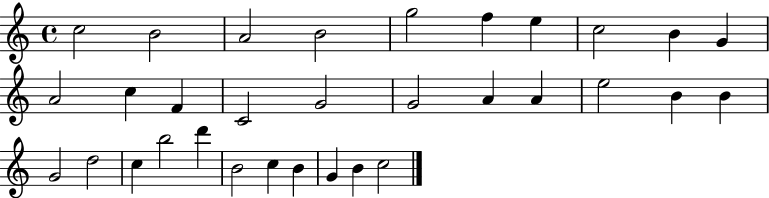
X:1
T:
M:C
L:1/8
K:C
c4 B4 | A4 B4 | g4 f2 e2 | c4 B2 G2 |
A4 c2 F2 | C4 G4 | G4 A2 A2 | e4 B2 B2 |
G4 d4 | c2 b4 d'2 | B4 c2 B2 | G2 B2 c4 |]